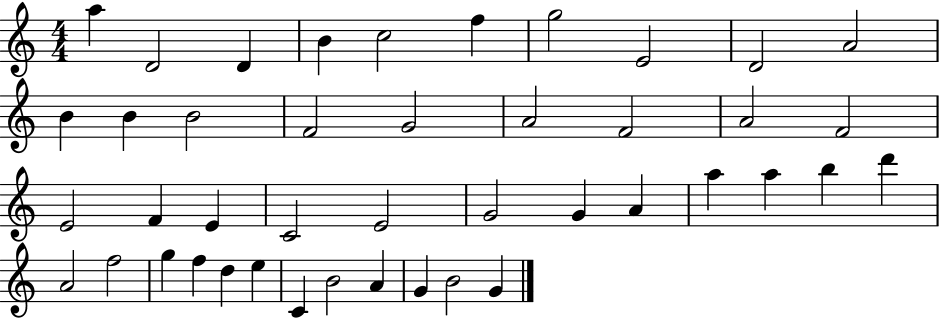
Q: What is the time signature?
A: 4/4